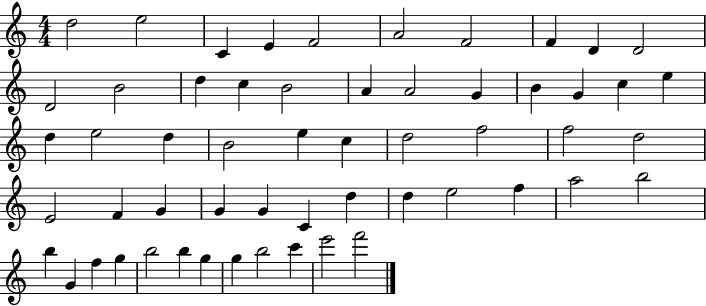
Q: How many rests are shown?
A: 0